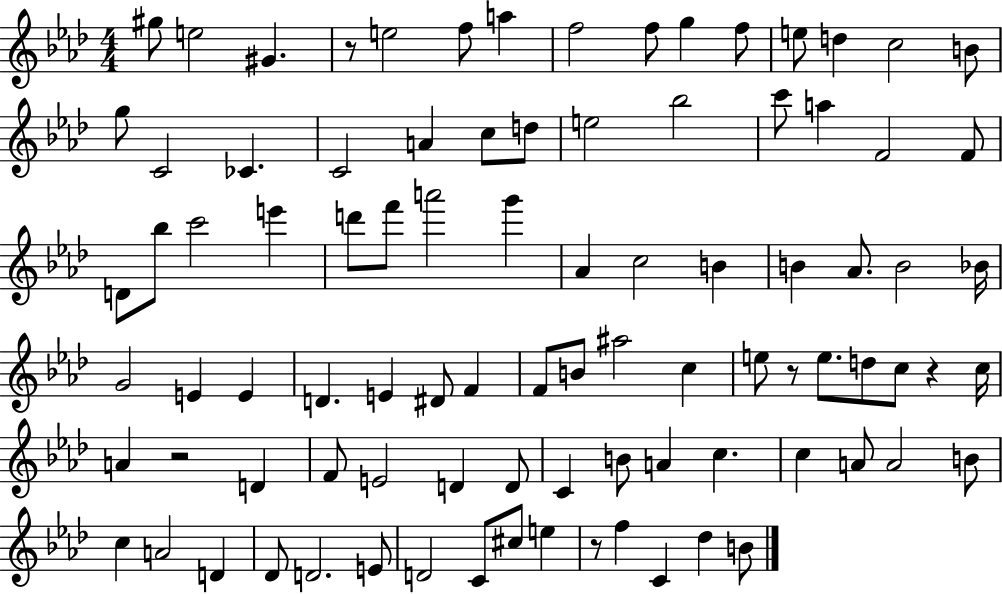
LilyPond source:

{
  \clef treble
  \numericTimeSignature
  \time 4/4
  \key aes \major
  gis''8 e''2 gis'4. | r8 e''2 f''8 a''4 | f''2 f''8 g''4 f''8 | e''8 d''4 c''2 b'8 | \break g''8 c'2 ces'4. | c'2 a'4 c''8 d''8 | e''2 bes''2 | c'''8 a''4 f'2 f'8 | \break d'8 bes''8 c'''2 e'''4 | d'''8 f'''8 a'''2 g'''4 | aes'4 c''2 b'4 | b'4 aes'8. b'2 bes'16 | \break g'2 e'4 e'4 | d'4. e'4 dis'8 f'4 | f'8 b'8 ais''2 c''4 | e''8 r8 e''8. d''8 c''8 r4 c''16 | \break a'4 r2 d'4 | f'8 e'2 d'4 d'8 | c'4 b'8 a'4 c''4. | c''4 a'8 a'2 b'8 | \break c''4 a'2 d'4 | des'8 d'2. e'8 | d'2 c'8 cis''8 e''4 | r8 f''4 c'4 des''4 b'8 | \break \bar "|."
}